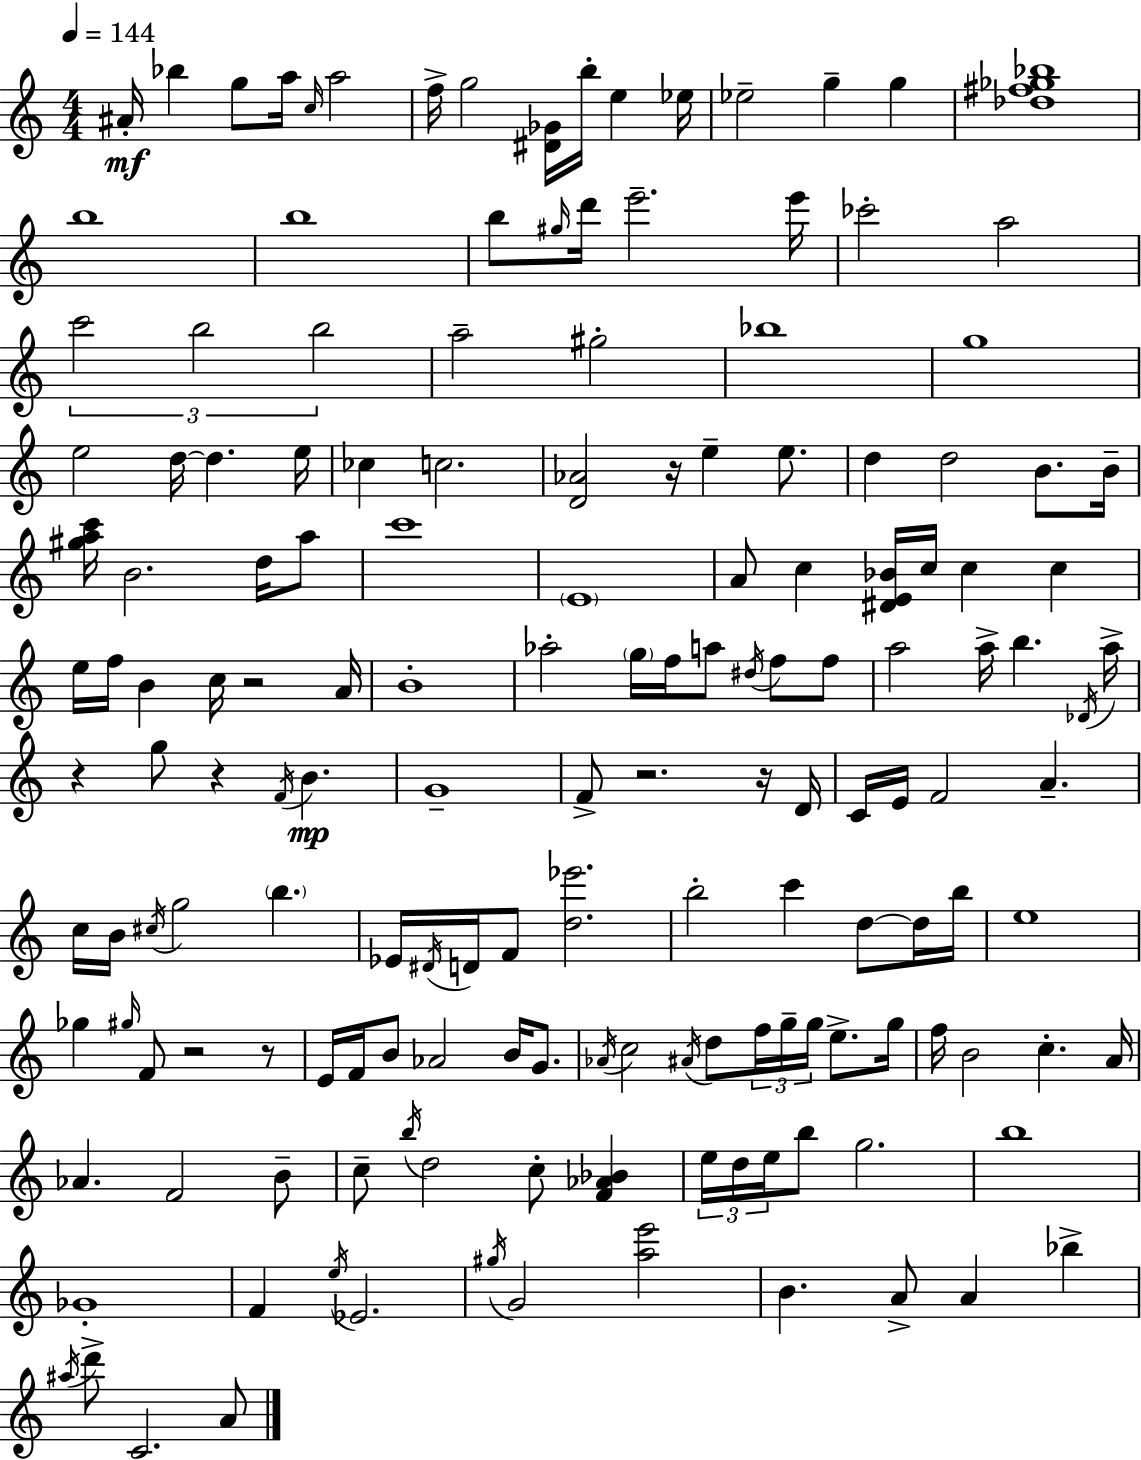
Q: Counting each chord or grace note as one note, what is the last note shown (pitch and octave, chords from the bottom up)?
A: A4